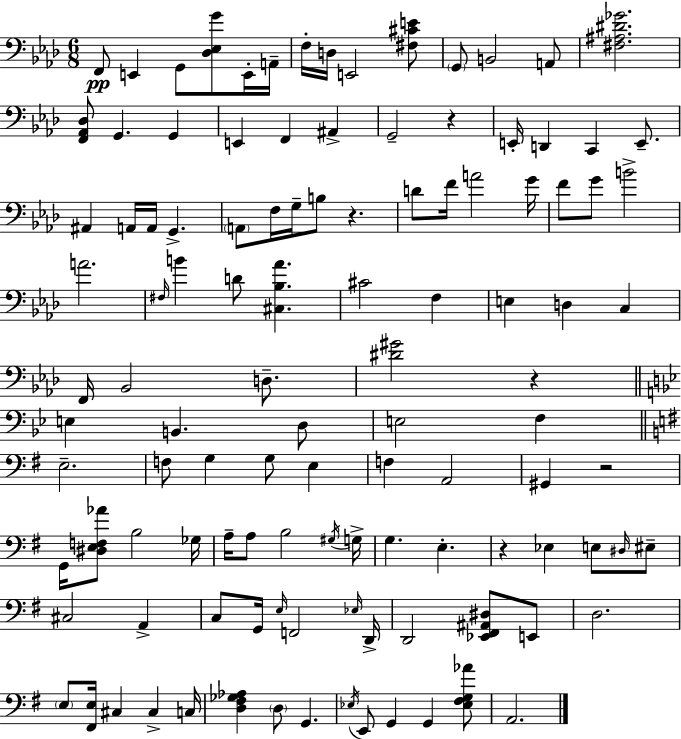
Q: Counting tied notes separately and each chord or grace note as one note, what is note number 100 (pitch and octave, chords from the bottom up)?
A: [D3,F#3,Gb3,Ab3]